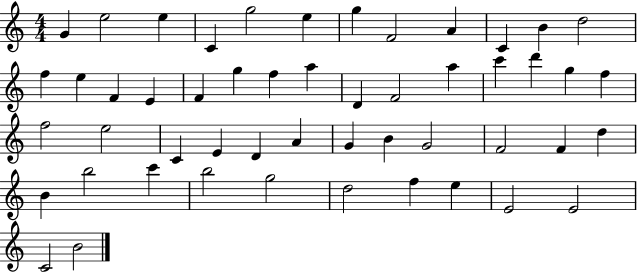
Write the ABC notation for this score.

X:1
T:
M:4/4
L:1/8
K:C
G2 e4 e2 | C2 g4 e2 | g2 F4 A2 | C2 B2 d4 |
f2 e2 F2 E2 | F2 g2 f2 a2 | D2 F4 a2 | c'2 d'2 g2 f2 |
f4 e4 | C2 E2 D2 A2 | G2 B2 G4 | F4 F2 d2 |
B2 b4 c'2 | b4 g4 | d4 f2 e2 | E4 E4 |
C4 B4 |]